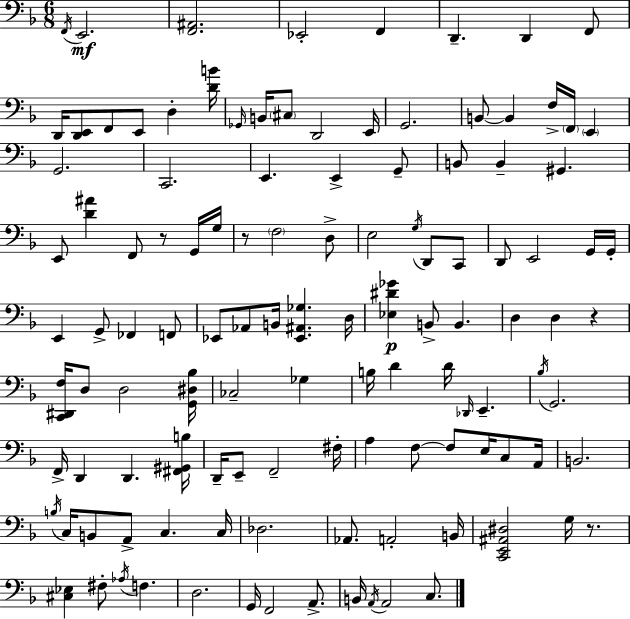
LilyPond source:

{
  \clef bass
  \numericTimeSignature
  \time 6/8
  \key f \major
  \acciaccatura { f,16 }\mf e,2. | <f, ais,>2. | ees,2-. f,4 | d,4.-- d,4 f,8 | \break d,16 <d, e,>8 f,8 e,8 d4-. <d' b'>16 | \grace { ges,16 } b,16 \parenthesize cis8 d,2 e,16 | g,2. | b,8~ b,4 f16-> \parenthesize f,16 \parenthesize e,4 | \break g,2. | c,2. | e,4. e,4-> g,8-- | b,8 b,4-- gis,4. | \break e,8 <d' ais'>4 f,8 r8 g,16 g16 | r8 \parenthesize f2 d8-> | e2 \acciaccatura { g16 } d,8 c,8 | d,8 e,2 g,16 g,16-. | \break e,4 g,8-> fes,4 f,8 | ees,8 aes,8 b,16 <ees, ais, ges>4. d16 | <ees dis' ges'>4\p b,8-> b,4. | d4 d4 r4 | \break <c, dis, f>16 d8 d2 <g, dis bes>16 | ces2-- ges4 | b16 d'4 d'16 \grace { des,16 } e,4.-- | \acciaccatura { bes16 } g,2. | \break f,16-> d,4 d,4. <fis, gis, b>16 | d,16-- e,8-- f,2-- fis16-. | a4 f8~ f8 e16 c8 a,16 | b,2. | \break \acciaccatura { b16 } c16 b,8 a,8-> c4. c16 | des2. | aes,8. a,2-. b,16 | <c, e, ais, dis>2 g16 r8. | \break <cis ees>4 fis8-. \acciaccatura { aes16 } f4. | d2. | g,16 f,2 a,8.-> | b,16 \acciaccatura { a,16 } a,2 c8. | \break \bar "|."
}